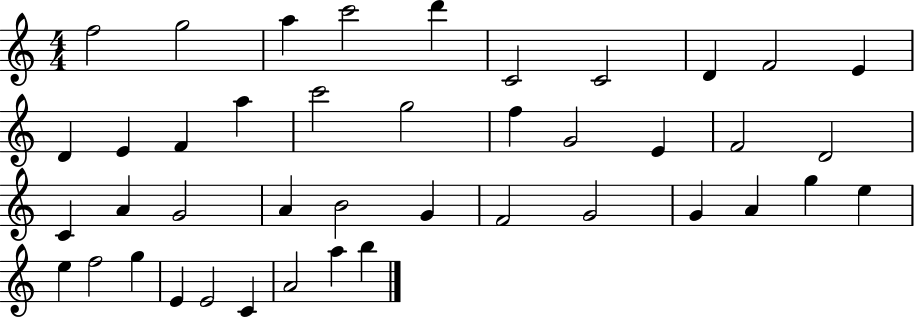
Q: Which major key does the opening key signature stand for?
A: C major